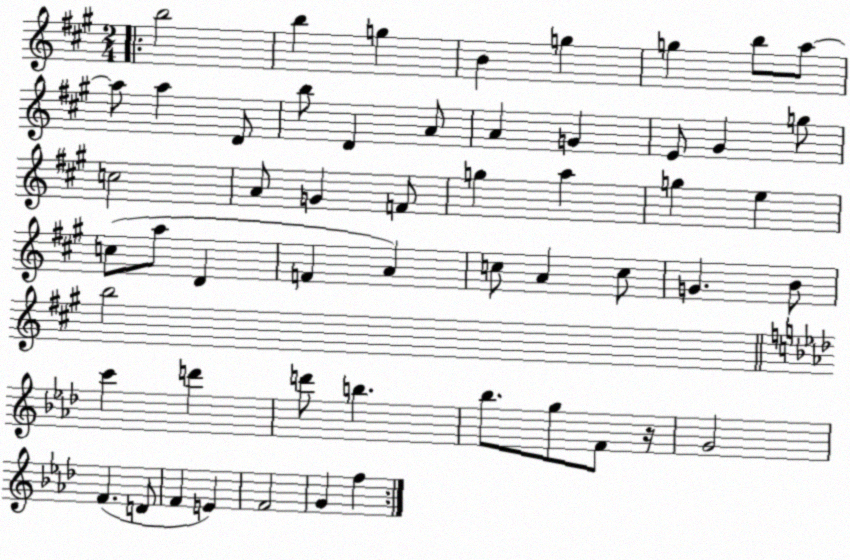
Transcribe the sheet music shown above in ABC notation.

X:1
T:
M:2/4
L:1/8
K:A
|: b4 | b2 =g2 | B2 =g2 | =g2 b a- |
a a2 D | b D2 A | A2 =G2 | E G2 =g |
=c4 | A =G2 =F | =g2 a2 | =g2 e2 |
(=c a D2 | =F2 A2) | =c A2 =c | =G3 B |
b4 ||
K:Ab
c'2 =d'2 | =d' =b3 | b3/2 g F z/2 | G4 |
(F3 =D | F2 =E2) | F4 | G2 f2 :|